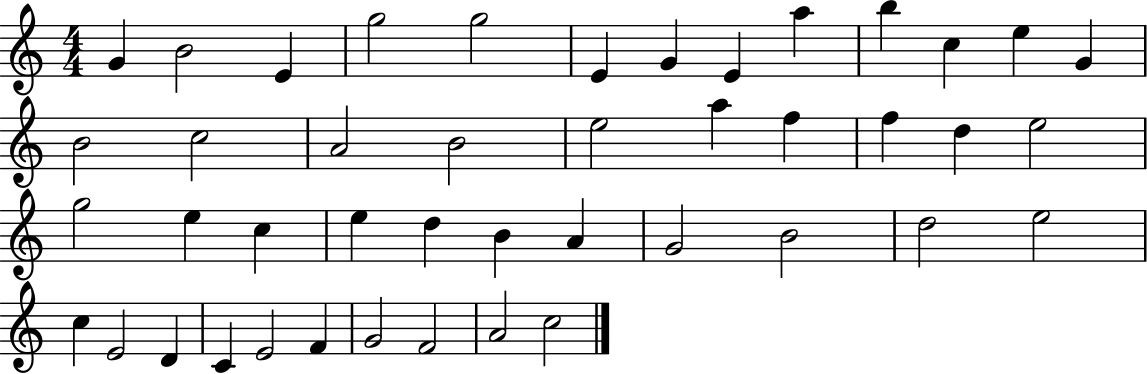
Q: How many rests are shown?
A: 0